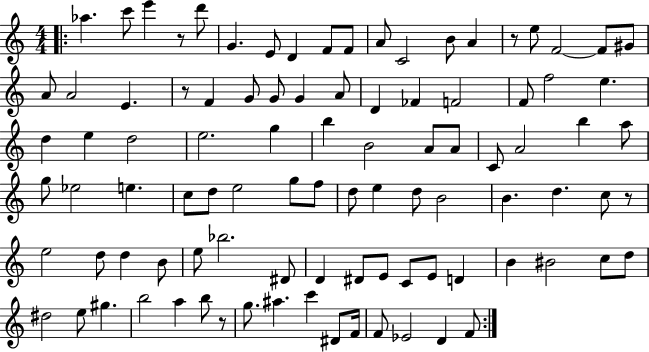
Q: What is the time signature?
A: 4/4